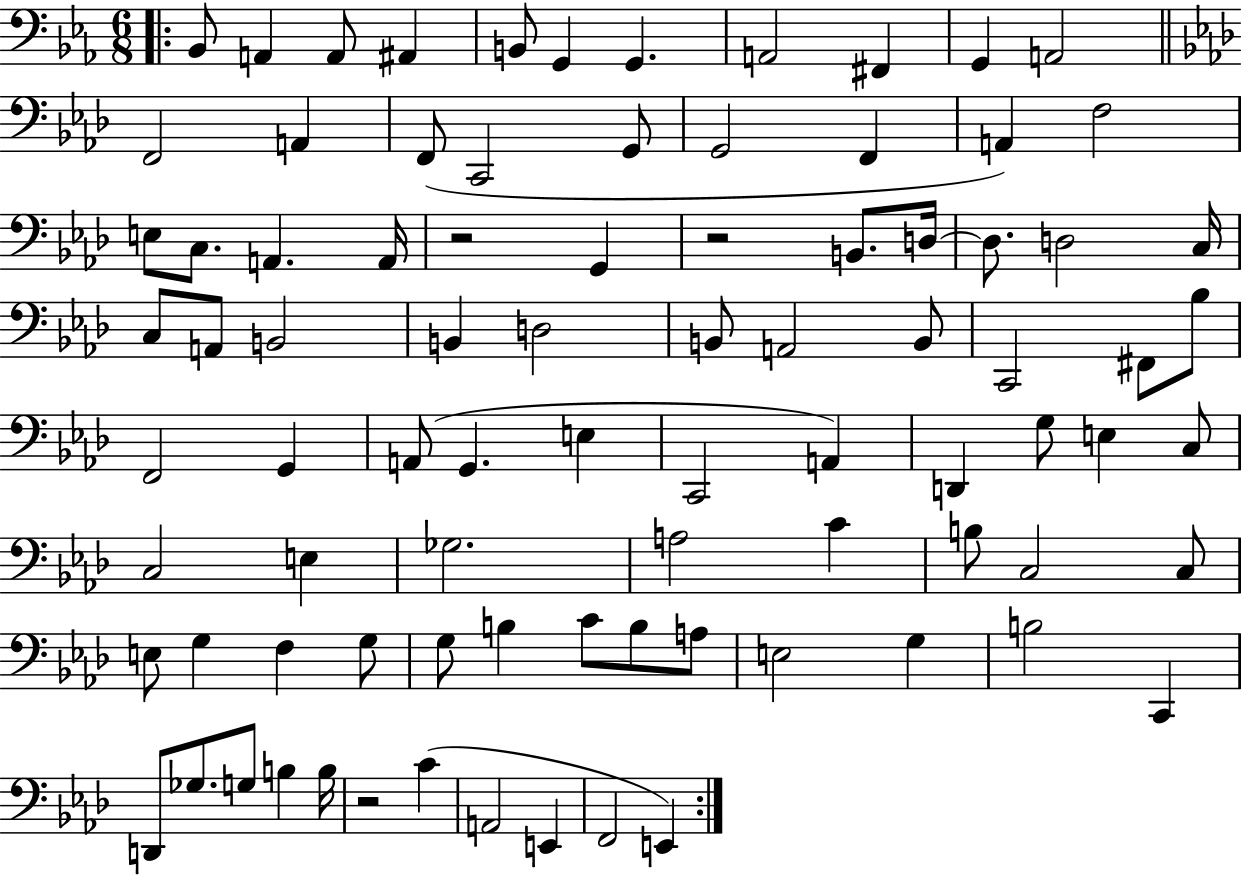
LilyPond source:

{
  \clef bass
  \numericTimeSignature
  \time 6/8
  \key ees \major
  \repeat volta 2 { \bar ".|:" bes,8 a,4 a,8 ais,4 | b,8 g,4 g,4. | a,2 fis,4 | g,4 a,2 | \break \bar "||" \break \key aes \major f,2 a,4 | f,8( c,2 g,8 | g,2 f,4 | a,4) f2 | \break e8 c8. a,4. a,16 | r2 g,4 | r2 b,8. d16~ | d8. d2 c16 | \break c8 a,8 b,2 | b,4 d2 | b,8 a,2 b,8 | c,2 fis,8 bes8 | \break f,2 g,4 | a,8( g,4. e4 | c,2 a,4) | d,4 g8 e4 c8 | \break c2 e4 | ges2. | a2 c'4 | b8 c2 c8 | \break e8 g4 f4 g8 | g8 b4 c'8 b8 a8 | e2 g4 | b2 c,4 | \break d,8 ges8. g8 b4 b16 | r2 c'4( | a,2 e,4 | f,2 e,4) | \break }
}